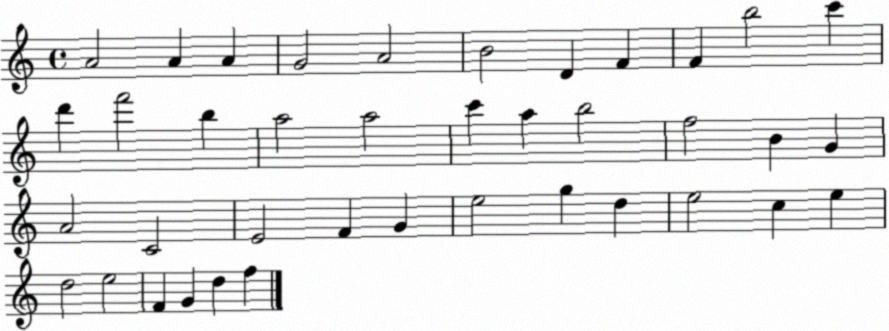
X:1
T:
M:C
L:1/8
K:C
A4 A2 A2 | G4 A4 | B4 D2 F2 | F2 b4 c'2 |
d'2 f'4 b2 | a4 a4 | c'2 a2 b4 | f4 B2 G2 |
A4 C4 | E4 F2 G2 | e4 g2 d2 | e4 c2 e2 |
d4 e4 | F2 G2 d2 f2 |]